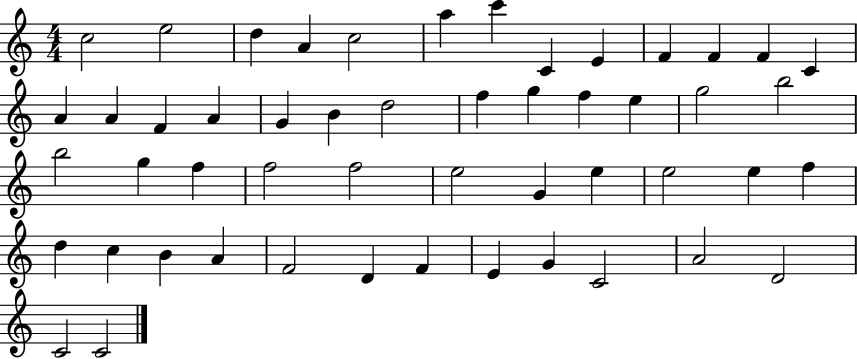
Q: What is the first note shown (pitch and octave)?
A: C5